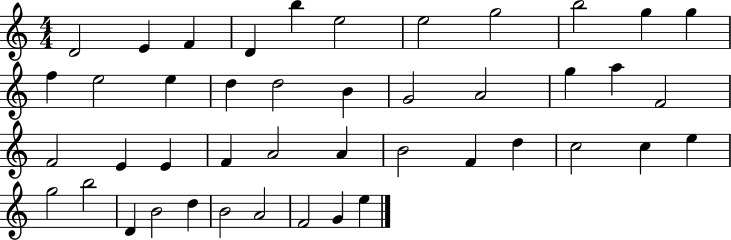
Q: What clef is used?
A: treble